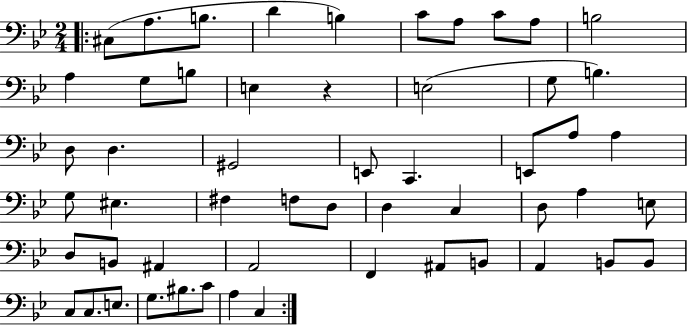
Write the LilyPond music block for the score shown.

{
  \clef bass
  \numericTimeSignature
  \time 2/4
  \key bes \major
  \repeat volta 2 { \bar ".|:" cis8( a8. b8. | d'4 b4) | c'8 a8 c'8 a8 | b2 | \break a4 g8 b8 | e4 r4 | e2( | g8 b4.) | \break d8 d4. | gis,2 | e,8 c,4. | e,8 a8 a4 | \break g8 eis4. | fis4 f8 d8 | d4 c4 | d8 a4 e8 | \break d8 b,8 ais,4 | a,2 | f,4 ais,8 b,8 | a,4 b,8 b,8 | \break c8 c8. e8. | g8. bis8. c'8 | a4 c4 | }
}